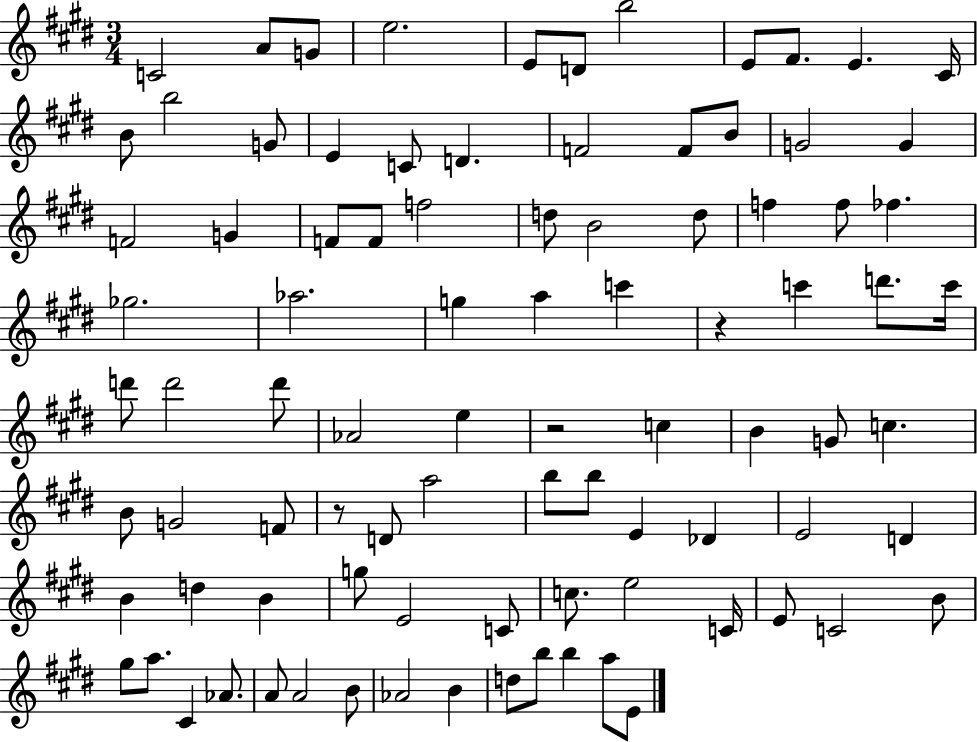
C4/h A4/e G4/e E5/h. E4/e D4/e B5/h E4/e F#4/e. E4/q. C#4/s B4/e B5/h G4/e E4/q C4/e D4/q. F4/h F4/e B4/e G4/h G4/q F4/h G4/q F4/e F4/e F5/h D5/e B4/h D5/e F5/q F5/e Fb5/q. Gb5/h. Ab5/h. G5/q A5/q C6/q R/q C6/q D6/e. C6/s D6/e D6/h D6/e Ab4/h E5/q R/h C5/q B4/q G4/e C5/q. B4/e G4/h F4/e R/e D4/e A5/h B5/e B5/e E4/q Db4/q E4/h D4/q B4/q D5/q B4/q G5/e E4/h C4/e C5/e. E5/h C4/s E4/e C4/h B4/e G#5/e A5/e. C#4/q Ab4/e. A4/e A4/h B4/e Ab4/h B4/q D5/e B5/e B5/q A5/e E4/e